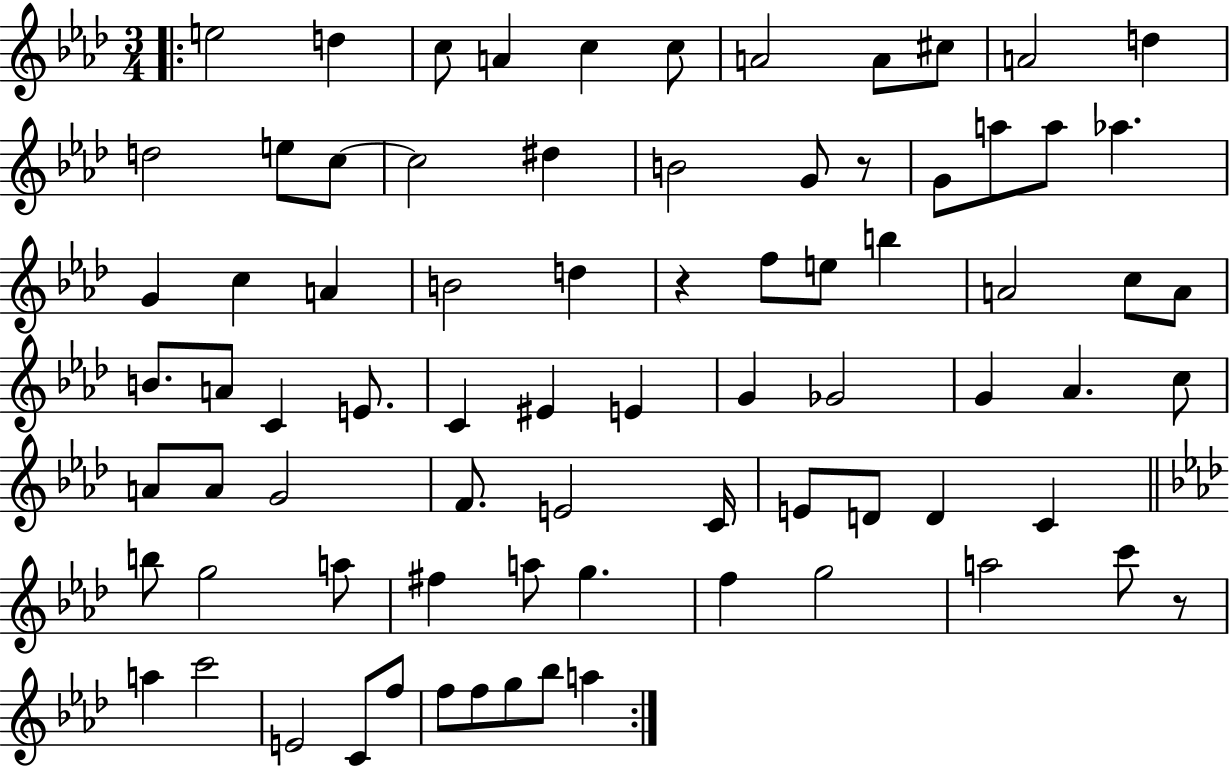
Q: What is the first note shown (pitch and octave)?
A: E5